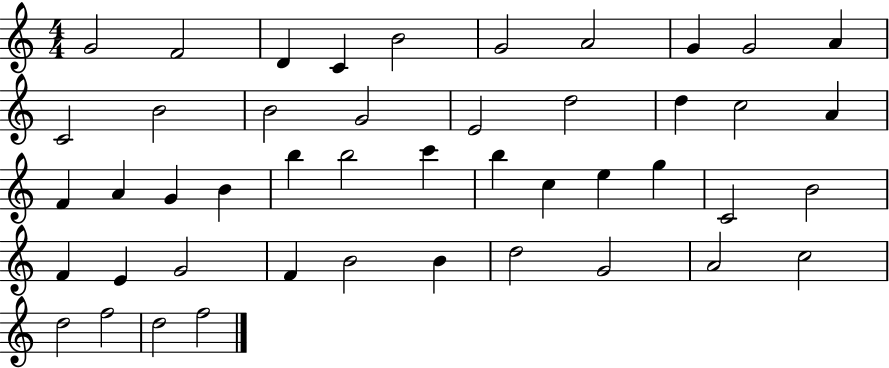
G4/h F4/h D4/q C4/q B4/h G4/h A4/h G4/q G4/h A4/q C4/h B4/h B4/h G4/h E4/h D5/h D5/q C5/h A4/q F4/q A4/q G4/q B4/q B5/q B5/h C6/q B5/q C5/q E5/q G5/q C4/h B4/h F4/q E4/q G4/h F4/q B4/h B4/q D5/h G4/h A4/h C5/h D5/h F5/h D5/h F5/h